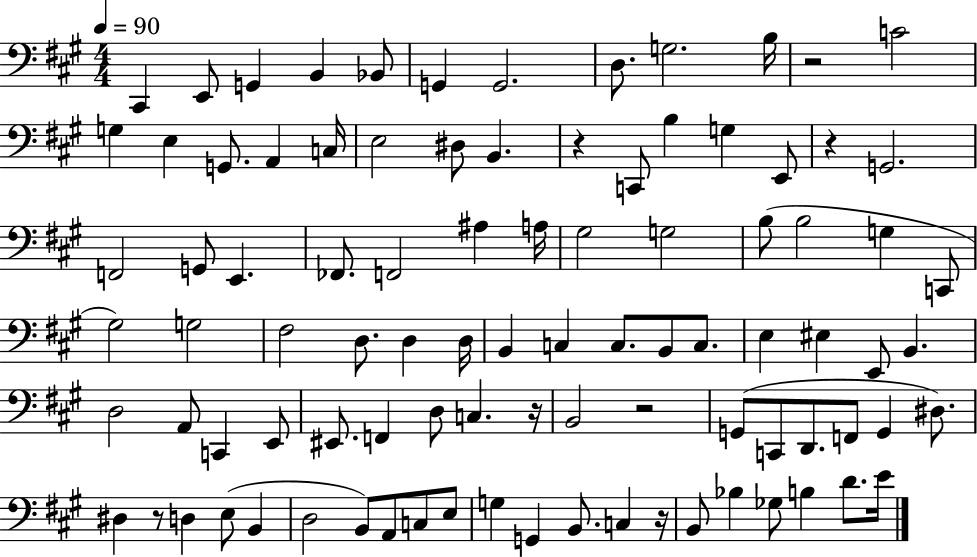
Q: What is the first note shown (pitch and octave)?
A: C#2